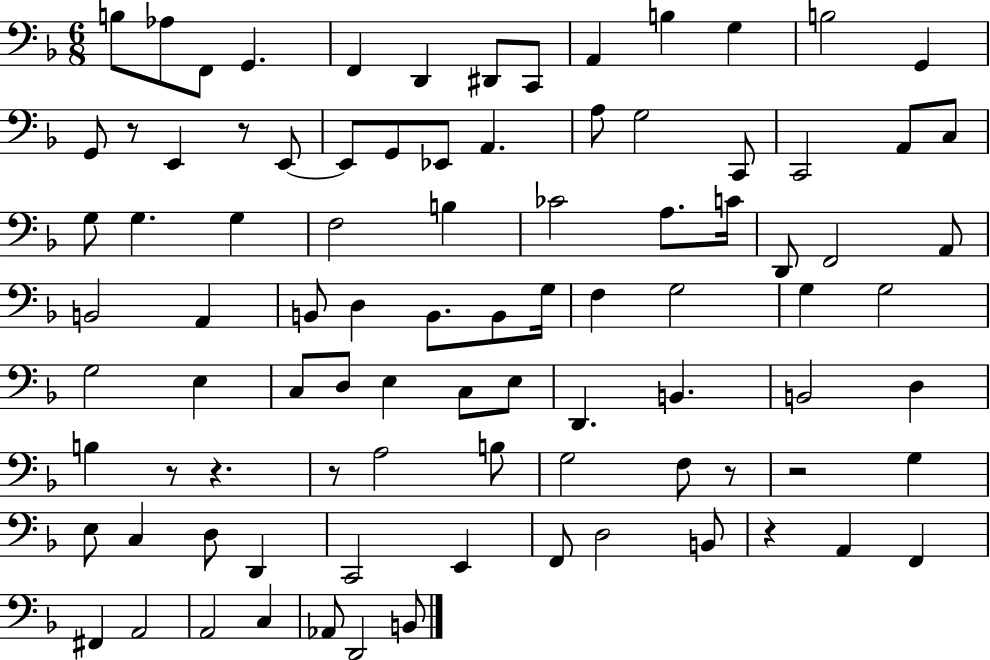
B3/e Ab3/e F2/e G2/q. F2/q D2/q D#2/e C2/e A2/q B3/q G3/q B3/h G2/q G2/e R/e E2/q R/e E2/e E2/e G2/e Eb2/e A2/q. A3/e G3/h C2/e C2/h A2/e C3/e G3/e G3/q. G3/q F3/h B3/q Cb4/h A3/e. C4/s D2/e F2/h A2/e B2/h A2/q B2/e D3/q B2/e. B2/e G3/s F3/q G3/h G3/q G3/h G3/h E3/q C3/e D3/e E3/q C3/e E3/e D2/q. B2/q. B2/h D3/q B3/q R/e R/q. R/e A3/h B3/e G3/h F3/e R/e R/h G3/q E3/e C3/q D3/e D2/q C2/h E2/q F2/e D3/h B2/e R/q A2/q F2/q F#2/q A2/h A2/h C3/q Ab2/e D2/h B2/e